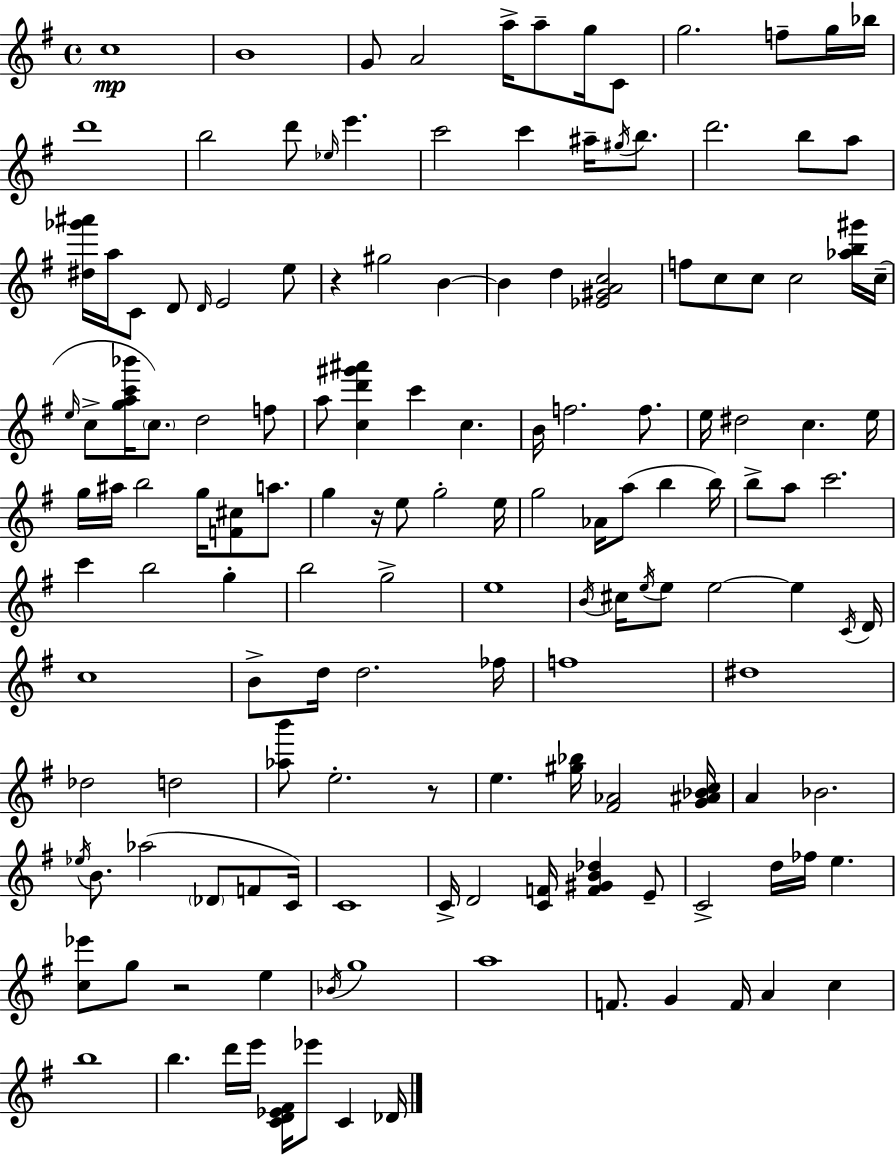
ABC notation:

X:1
T:
M:C
L:1/8
K:G
!mp!c8 | B8 | G A4 !accent!a/2 !tenuto!a g/2 C | g6 !tenuto!=f g/2 _b/2 |
d'8 | b4 d' {_e/2} =e'3 | c'4 c'2 !tenuto!^a/2 {/^g/2} b3/2 | d'6 b a |
[^d_g'^a']/2 =a/2 C =D {=D/2} E4 e | z2 ^g4 B2- | B2 d2 [_E^GAc]4 | =f c c c4 [_ab^g']/2 (!tenuto!c/2 |
{e/2} !accent!c [gac'_b']/2 c3/2) d4 =f | a [cd'^g'^a']2 c'2 c3 | B/2 =f6 =f3/2 | e/2 ^d4 c3 e/2 |
g/2 ^a/2 b4 g/2 [=F^c] =a3/2 | g2 z/2 e .g4 e/2 | g4 _A/2 (=a b2 b/2) | !accent!b a c'6 |
c'2 b4 .g2 | b4 !accent!g4 | e8 | {/B/2} ^c/2 {/e/2} e e4- e2 {/=C/2} D/2 |
c8 | !accent!B d/2 d6 _f/2 | =f8 | ^d8 |
_d4 =d4 | [_ab'] .e6 z | e3 [^g_b]/2 [F_A]4 [=G^A_Bc]/2 | A2 _B6 |
{/_e/2} B3/2 (_a4 _D =F C/2) | C8 | !accent!C/2 D4 [C=F]/2 [=F^GB_d]2 !tenuto!E | !accent!C4 d/2 _f/2 e3 |
[c_e'] g z4 =e2 | {/_B/2} g8 | a8 | =F3/2 G2 =F/2 A2 c2 |
b8 | b3 d'/2 e'/2 [CD_EF]/2 _e' C2 _D/2 |]